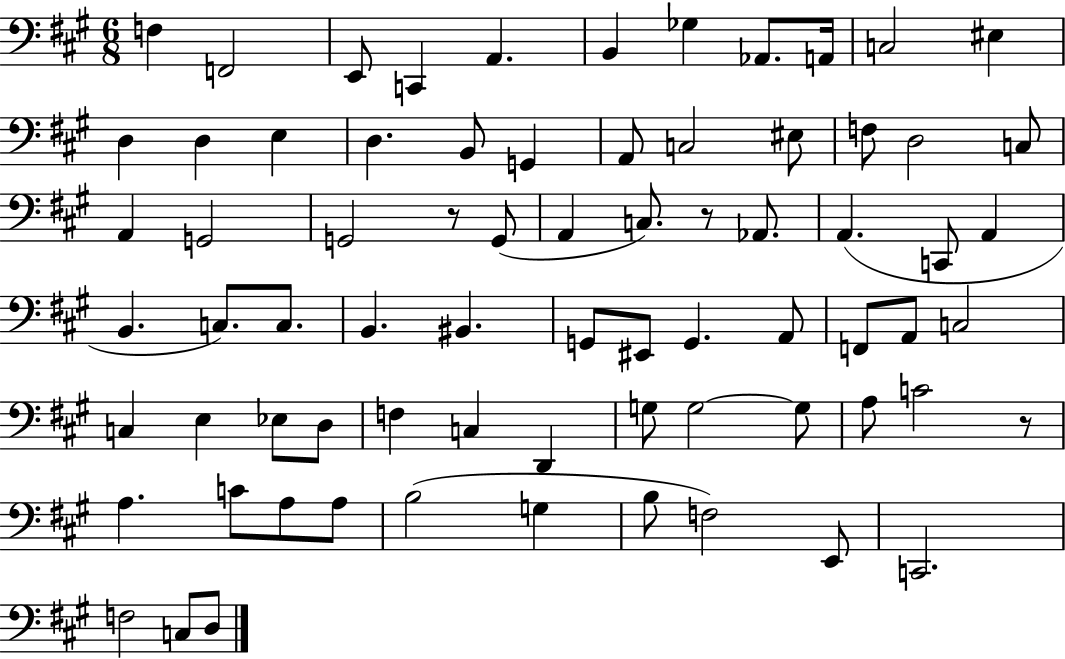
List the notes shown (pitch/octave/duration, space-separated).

F3/q F2/h E2/e C2/q A2/q. B2/q Gb3/q Ab2/e. A2/s C3/h E#3/q D3/q D3/q E3/q D3/q. B2/e G2/q A2/e C3/h E#3/e F3/e D3/h C3/e A2/q G2/h G2/h R/e G2/e A2/q C3/e. R/e Ab2/e. A2/q. C2/e A2/q B2/q. C3/e. C3/e. B2/q. B#2/q. G2/e E#2/e G2/q. A2/e F2/e A2/e C3/h C3/q E3/q Eb3/e D3/e F3/q C3/q D2/q G3/e G3/h G3/e A3/e C4/h R/e A3/q. C4/e A3/e A3/e B3/h G3/q B3/e F3/h E2/e C2/h. F3/h C3/e D3/e